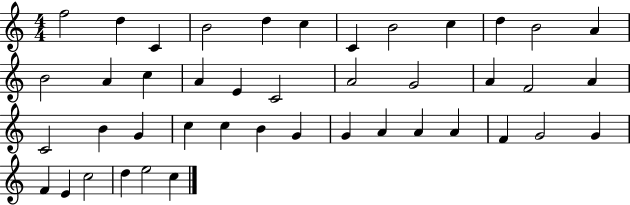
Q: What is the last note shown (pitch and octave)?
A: C5